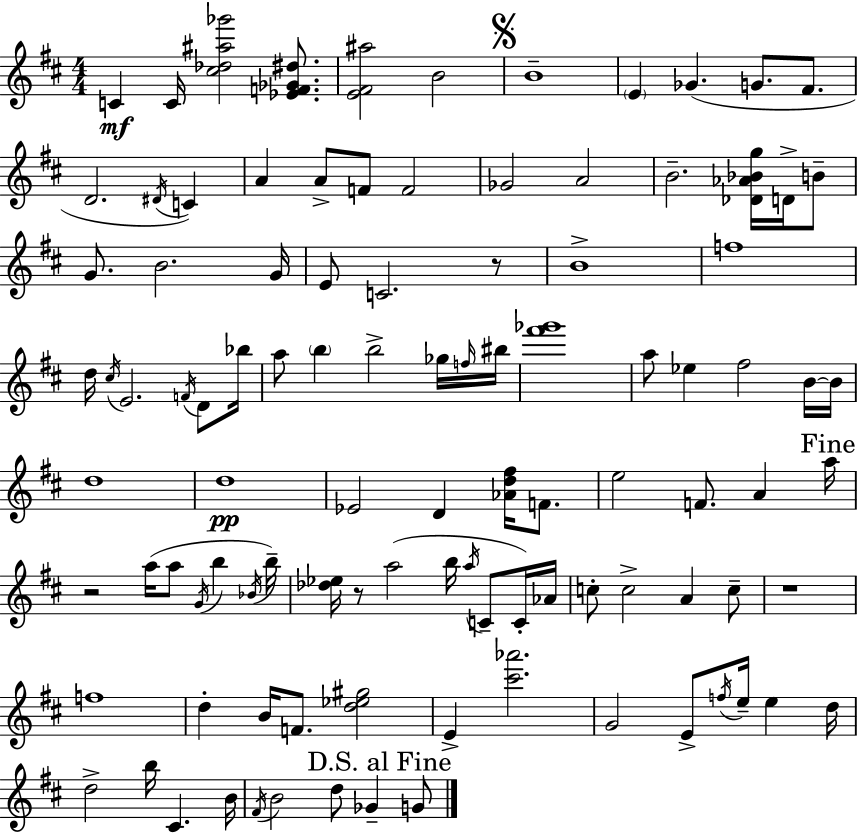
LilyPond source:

{
  \clef treble
  \numericTimeSignature
  \time 4/4
  \key d \major
  c'4\mf c'16 <cis'' des'' ais'' ges'''>2 <ees' f' ges' dis''>8. | <e' fis' ais''>2 b'2 | \mark \markup { \musicglyph "scripts.segno" } b'1-- | \parenthesize e'4 ges'4.( g'8. fis'8. | \break d'2. \acciaccatura { dis'16 } c'4) | a'4 a'8-> f'8 f'2 | ges'2 a'2 | b'2.-- <des' aes' bes' g''>16 d'16-> b'8-- | \break g'8. b'2. g'16 | e'8 c'2. r8 | b'1-> | f''1 | \break d''16 \acciaccatura { cis''16 } e'2. \acciaccatura { f'16 } d'8 bes''16 | a''8 \parenthesize b''4 b''2-> ges''16 \grace { f''16 } bis''16 | <fis''' ges'''>1 | a''8 ees''4 fis''2 b'16~ b'16 | \break d''1 | d''1\pp | ees'2 d'4 <aes' d'' fis''>16 f'8. | e''2 f'8. a'4 a''16 | \break \once \override Score.RehearsalMark.break-visibility = #begin-of-line-invisible \once \override Score.RehearsalMark.self-alignment-X = #RIGHT \mark "Fine" r2 a''16( a''8 \acciaccatura { g'16 } b''4 \acciaccatura { bes'16 }) b''16-- | <des'' ees''>16 r8 a''2( b''16 \acciaccatura { a''16 } c'8-- c'16-.) aes'16 | c''8-. c''2-> a'4 c''8-- | r1 | \break f''1 | d''4-. b'16 f'8. <d'' ees'' gis''>2 | e'4-> <cis''' aes'''>2. | g'2 e'8-> \acciaccatura { f''16 } e''16-- e''4 d''16 | \break d''2-> b''16 cis'4. b'16 | \acciaccatura { fis'16 } b'2 d''8 ges'4-- g'8 | \once \override Score.RehearsalMark.break-visibility = #begin-of-line-invisible \once \override Score.RehearsalMark.self-alignment-X = #RIGHT \mark "D.S. al Fine" \bar "|."
}